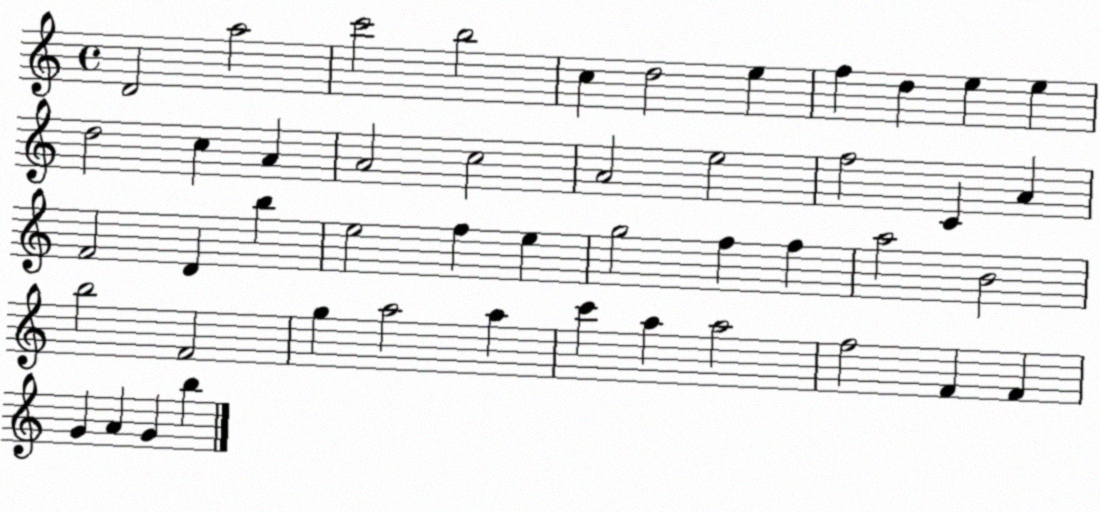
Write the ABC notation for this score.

X:1
T:
M:C
L:1/8
K:C
D4 a4 | c'4 b4 | c2 d4 e2 | f2 d2 e2 e2 |
d4 c2 A2 | A4 c4 | A4 e4 | f4 C2 A2 |
F4 D2 b2 | e4 f2 e2 | g4 f2 f2 | a4 B4 |
b4 F4 | g2 a4 a2 | c'2 a2 a4 | f4 F2 F2 |
G2 A2 G2 b2 |]